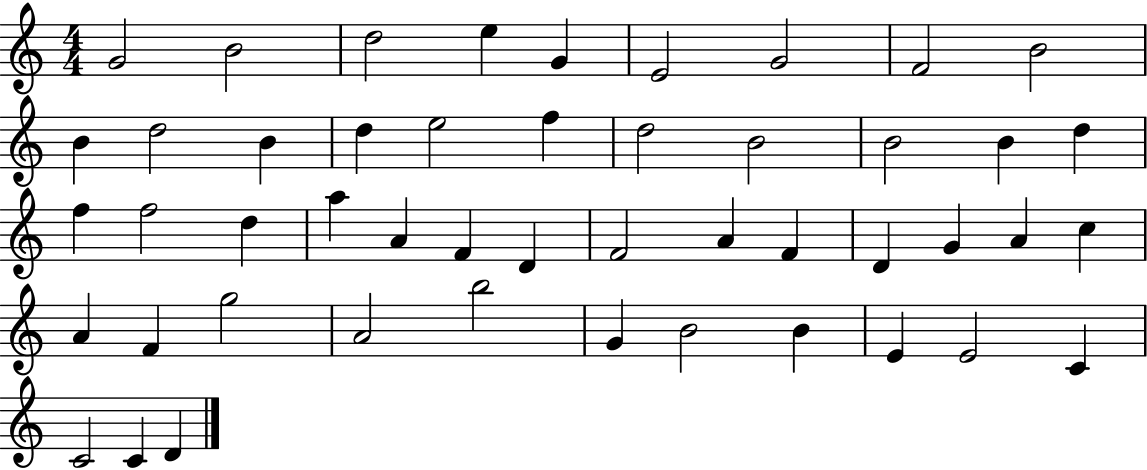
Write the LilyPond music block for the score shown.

{
  \clef treble
  \numericTimeSignature
  \time 4/4
  \key c \major
  g'2 b'2 | d''2 e''4 g'4 | e'2 g'2 | f'2 b'2 | \break b'4 d''2 b'4 | d''4 e''2 f''4 | d''2 b'2 | b'2 b'4 d''4 | \break f''4 f''2 d''4 | a''4 a'4 f'4 d'4 | f'2 a'4 f'4 | d'4 g'4 a'4 c''4 | \break a'4 f'4 g''2 | a'2 b''2 | g'4 b'2 b'4 | e'4 e'2 c'4 | \break c'2 c'4 d'4 | \bar "|."
}